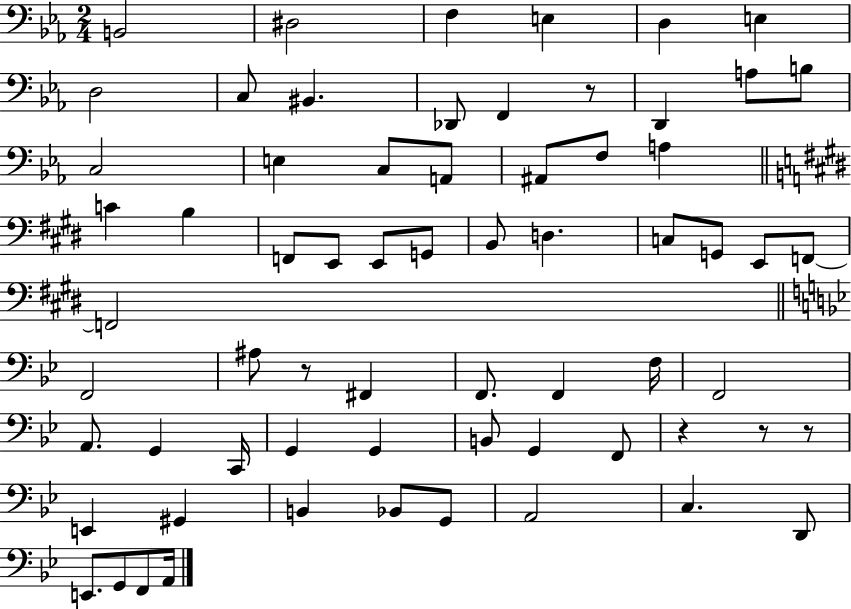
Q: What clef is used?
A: bass